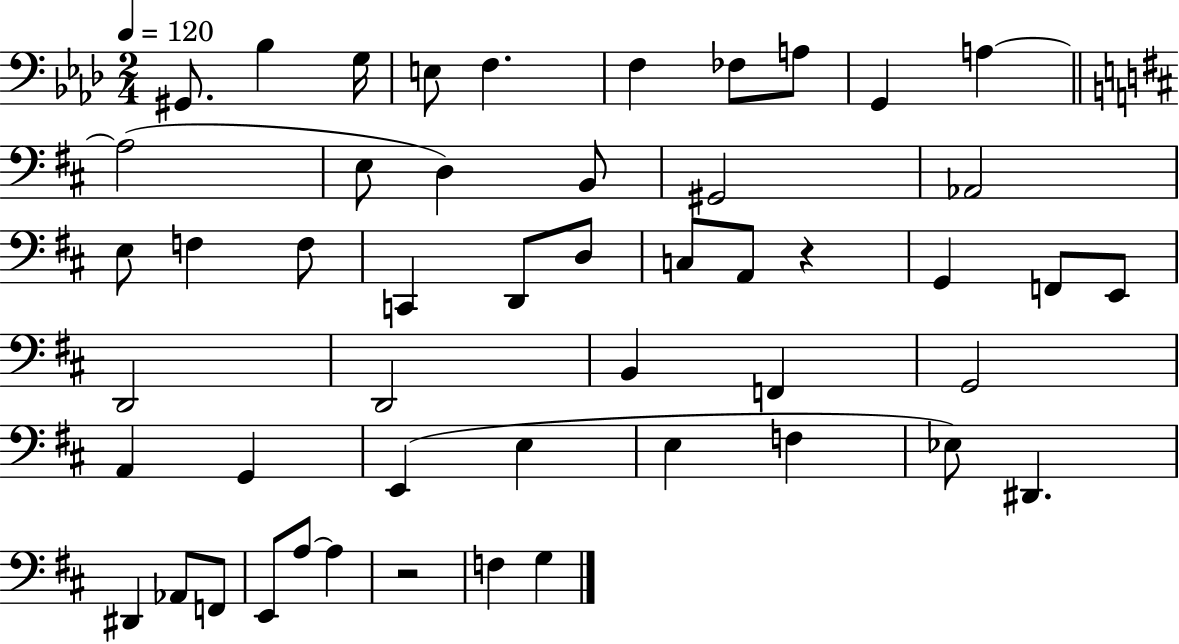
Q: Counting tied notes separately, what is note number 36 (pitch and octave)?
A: E3